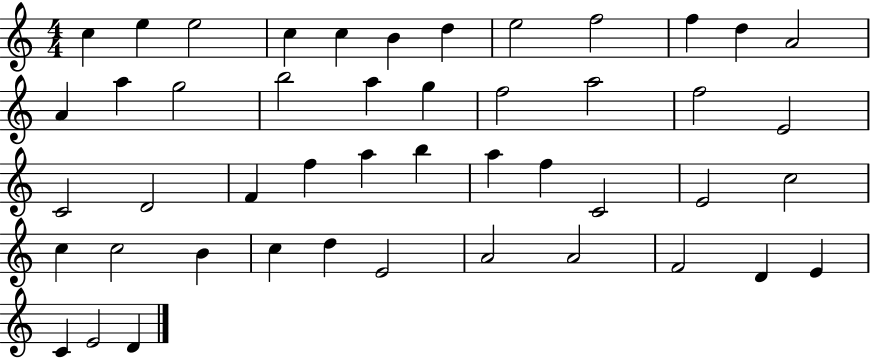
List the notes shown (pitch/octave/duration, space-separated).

C5/q E5/q E5/h C5/q C5/q B4/q D5/q E5/h F5/h F5/q D5/q A4/h A4/q A5/q G5/h B5/h A5/q G5/q F5/h A5/h F5/h E4/h C4/h D4/h F4/q F5/q A5/q B5/q A5/q F5/q C4/h E4/h C5/h C5/q C5/h B4/q C5/q D5/q E4/h A4/h A4/h F4/h D4/q E4/q C4/q E4/h D4/q